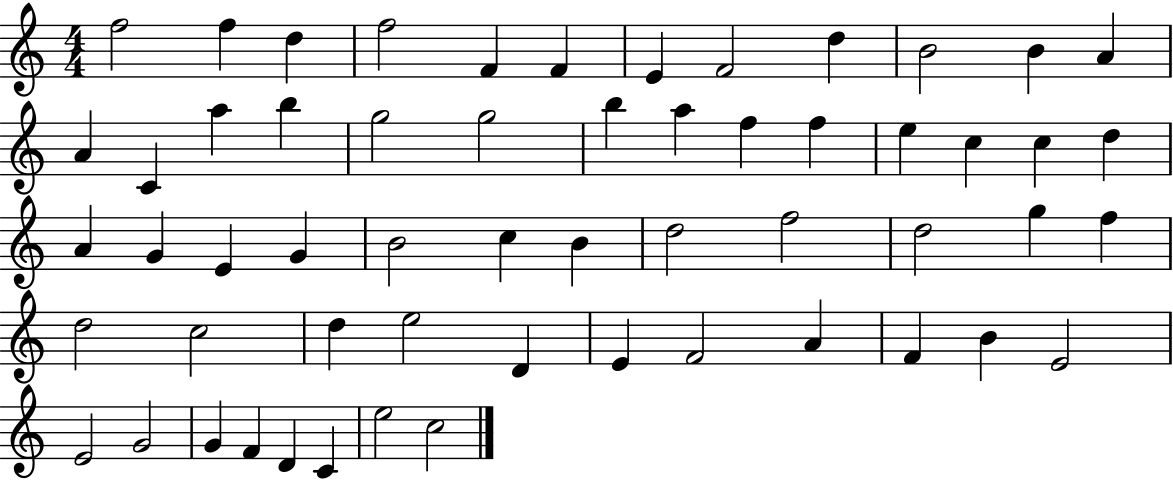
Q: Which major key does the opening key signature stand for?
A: C major